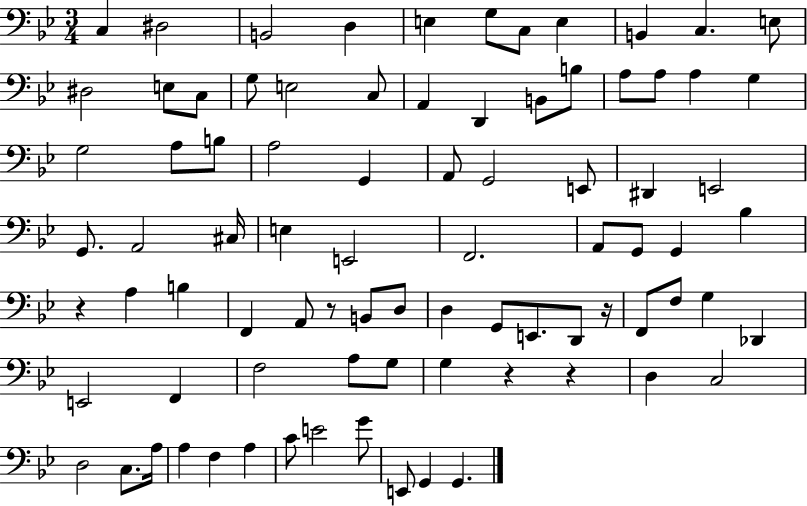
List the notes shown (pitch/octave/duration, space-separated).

C3/q D#3/h B2/h D3/q E3/q G3/e C3/e E3/q B2/q C3/q. E3/e D#3/h E3/e C3/e G3/e E3/h C3/e A2/q D2/q B2/e B3/e A3/e A3/e A3/q G3/q G3/h A3/e B3/e A3/h G2/q A2/e G2/h E2/e D#2/q E2/h G2/e. A2/h C#3/s E3/q E2/h F2/h. A2/e G2/e G2/q Bb3/q R/q A3/q B3/q F2/q A2/e R/e B2/e D3/e D3/q G2/e E2/e. D2/e R/s F2/e F3/e G3/q Db2/q E2/h F2/q F3/h A3/e G3/e G3/q R/q R/q D3/q C3/h D3/h C3/e. A3/s A3/q F3/q A3/q C4/e E4/h G4/e E2/e G2/q G2/q.